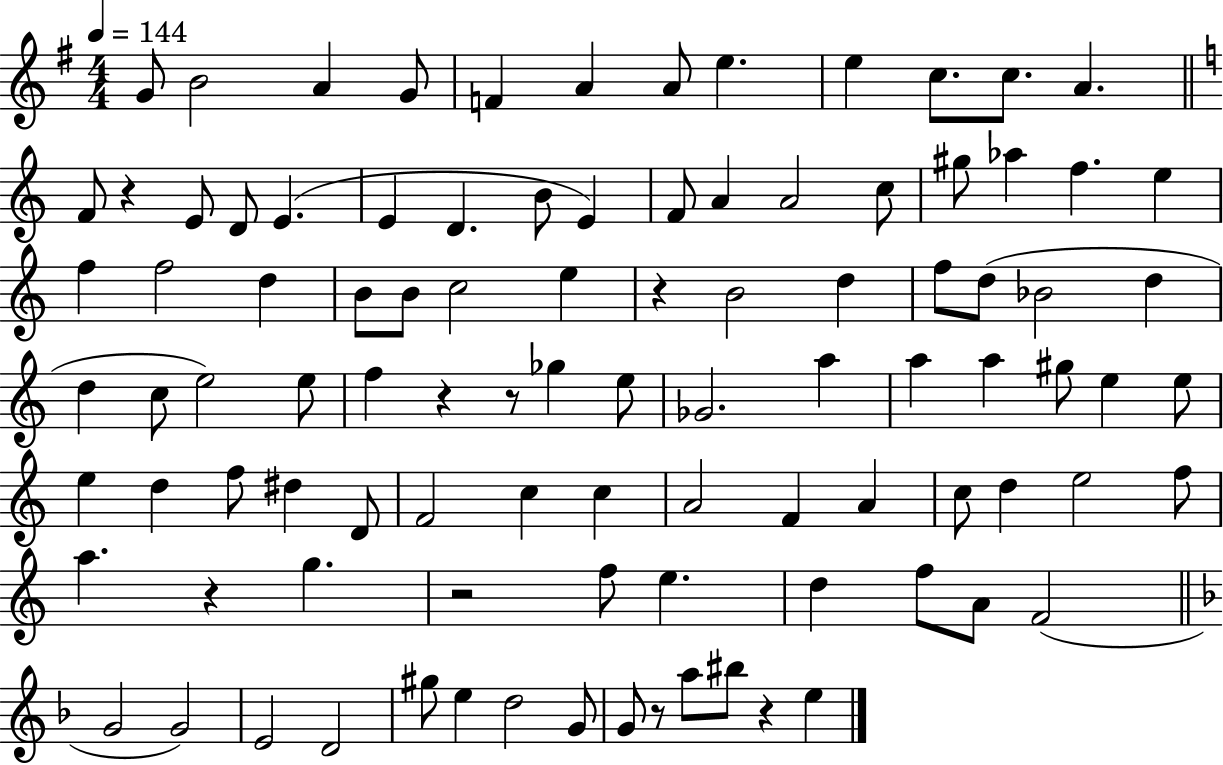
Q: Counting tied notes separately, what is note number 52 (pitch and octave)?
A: A5